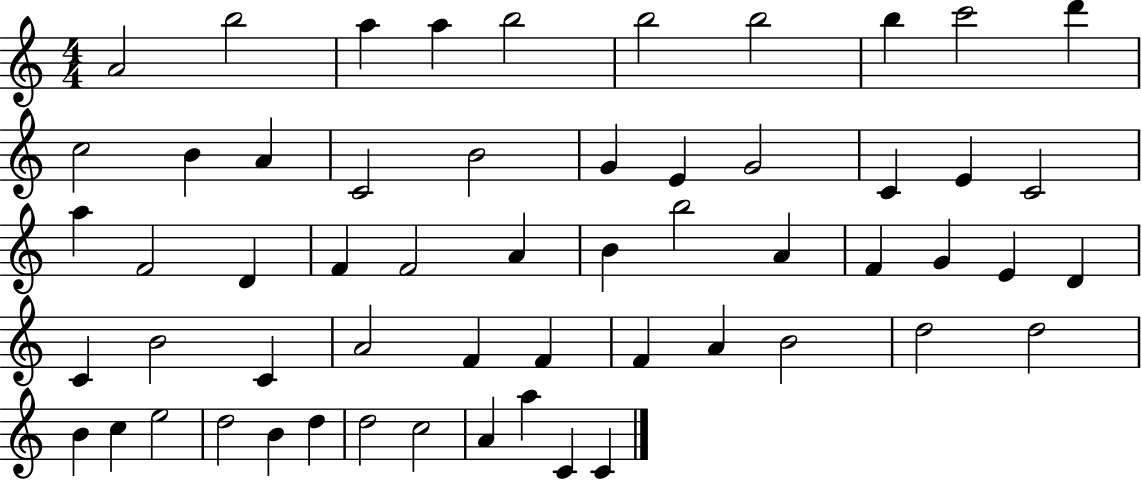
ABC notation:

X:1
T:
M:4/4
L:1/8
K:C
A4 b4 | a2 a2 b4 | b4 b4 | b2 c'4 d'2 |
c4 B2 A2 | C4 B4 | G2 E2 G4 | C2 E2 C4 |
a2 F4 D2 | F2 F4 A2 | B2 b4 A2 | F2 G2 E2 D2 |
C2 B4 C2 | A4 F2 F2 | F2 A2 B4 | d4 d4 |
B2 c2 e4 | d4 B2 d2 | d4 c4 | A2 a2 C2 C2 |]